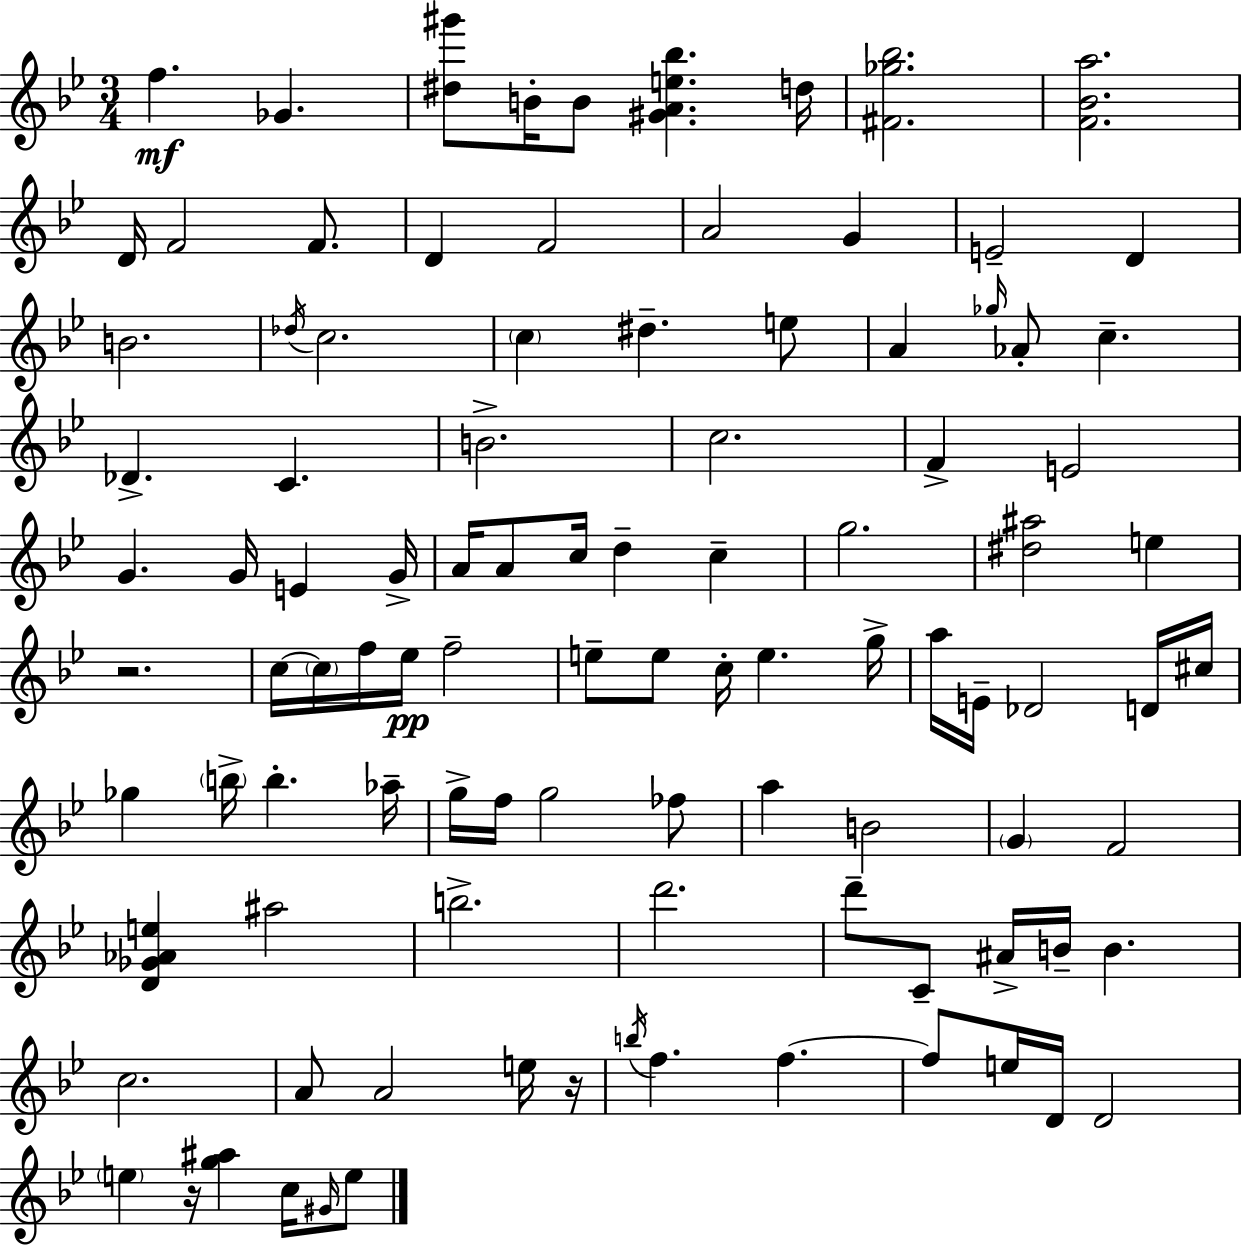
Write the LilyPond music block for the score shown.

{
  \clef treble
  \numericTimeSignature
  \time 3/4
  \key g \minor
  f''4.\mf ges'4. | <dis'' gis'''>8 b'16-. b'8 <gis' a' e'' bes''>4. d''16 | <fis' ges'' bes''>2. | <f' bes' a''>2. | \break d'16 f'2 f'8. | d'4 f'2 | a'2 g'4 | e'2-- d'4 | \break b'2. | \acciaccatura { des''16 } c''2. | \parenthesize c''4 dis''4.-- e''8 | a'4 \grace { ges''16 } aes'8-. c''4.-- | \break des'4.-> c'4. | b'2.-> | c''2. | f'4-> e'2 | \break g'4. g'16 e'4 g'16-> | a'16 a'8 c''16 d''4-- c''4-- | g''2. | <dis'' ais''>2 e''4 | \break r2. | c''16~ \parenthesize c''16 f''16 ees''16\pp f''2-- | e''8-- e''8 c''16-. e''4. g''16-> | a''16 e'16-- des'2 d'16 cis''16 | \break ges''4 \parenthesize b''16-> b''4.-. aes''16-- | g''16-> f''16 g''2 fes''8 | a''4 b'2 | \parenthesize g'4 f'2 | \break <d' ges' aes' e''>4 ais''2 | b''2.-> | d'''2. | d'''8-- c'8-- ais'16-> b'16-- b'4. | \break c''2. | a'8 a'2 e''16 r16 | \acciaccatura { b''16 } f''4. f''4.~ | f''8 e''16 d'16 d'2 | \break \parenthesize e''4 r16 <g'' ais''>4 c''16 \grace { gis'16 } e''8 | \bar "|."
}